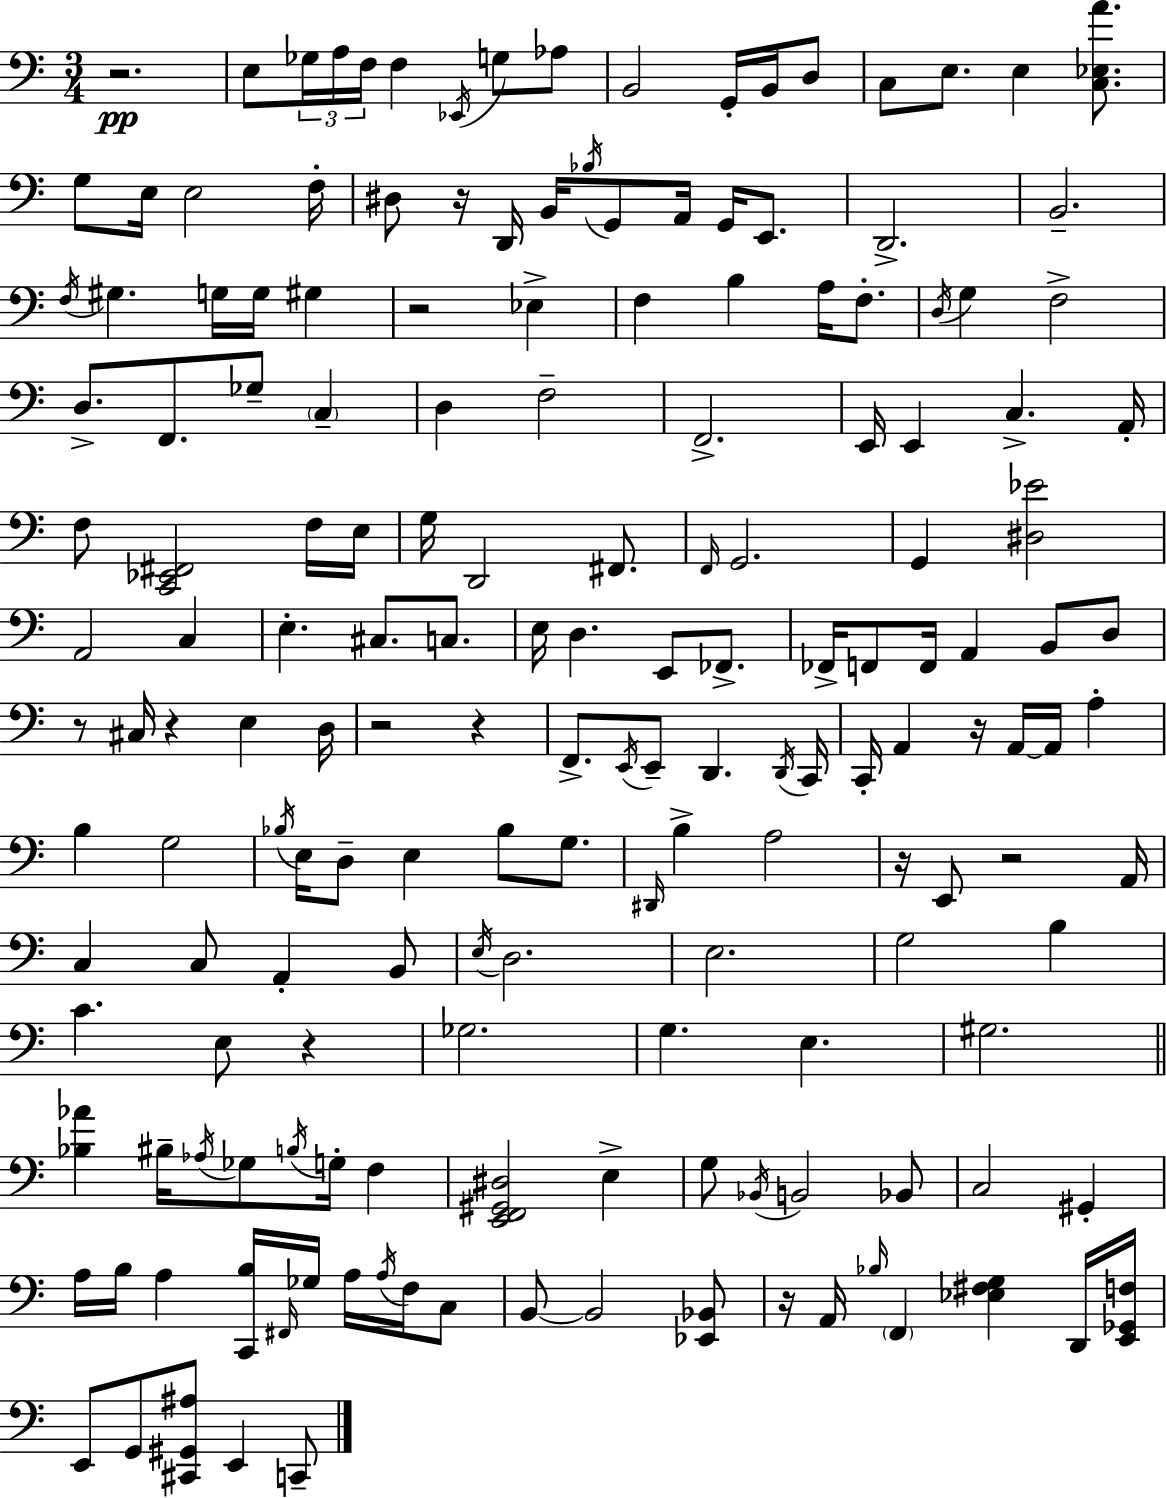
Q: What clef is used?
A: bass